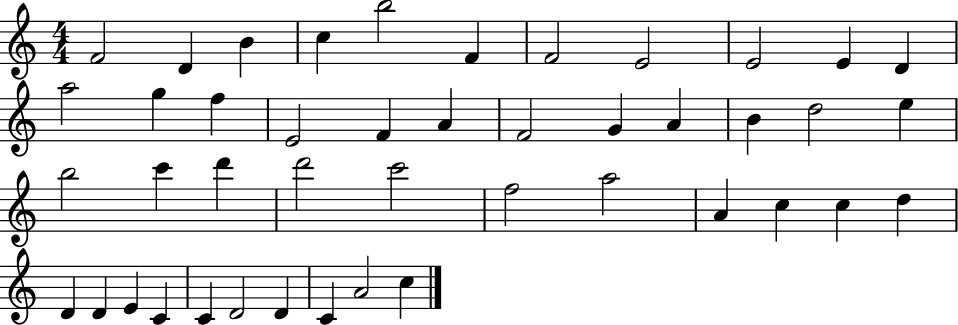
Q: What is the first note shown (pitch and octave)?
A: F4